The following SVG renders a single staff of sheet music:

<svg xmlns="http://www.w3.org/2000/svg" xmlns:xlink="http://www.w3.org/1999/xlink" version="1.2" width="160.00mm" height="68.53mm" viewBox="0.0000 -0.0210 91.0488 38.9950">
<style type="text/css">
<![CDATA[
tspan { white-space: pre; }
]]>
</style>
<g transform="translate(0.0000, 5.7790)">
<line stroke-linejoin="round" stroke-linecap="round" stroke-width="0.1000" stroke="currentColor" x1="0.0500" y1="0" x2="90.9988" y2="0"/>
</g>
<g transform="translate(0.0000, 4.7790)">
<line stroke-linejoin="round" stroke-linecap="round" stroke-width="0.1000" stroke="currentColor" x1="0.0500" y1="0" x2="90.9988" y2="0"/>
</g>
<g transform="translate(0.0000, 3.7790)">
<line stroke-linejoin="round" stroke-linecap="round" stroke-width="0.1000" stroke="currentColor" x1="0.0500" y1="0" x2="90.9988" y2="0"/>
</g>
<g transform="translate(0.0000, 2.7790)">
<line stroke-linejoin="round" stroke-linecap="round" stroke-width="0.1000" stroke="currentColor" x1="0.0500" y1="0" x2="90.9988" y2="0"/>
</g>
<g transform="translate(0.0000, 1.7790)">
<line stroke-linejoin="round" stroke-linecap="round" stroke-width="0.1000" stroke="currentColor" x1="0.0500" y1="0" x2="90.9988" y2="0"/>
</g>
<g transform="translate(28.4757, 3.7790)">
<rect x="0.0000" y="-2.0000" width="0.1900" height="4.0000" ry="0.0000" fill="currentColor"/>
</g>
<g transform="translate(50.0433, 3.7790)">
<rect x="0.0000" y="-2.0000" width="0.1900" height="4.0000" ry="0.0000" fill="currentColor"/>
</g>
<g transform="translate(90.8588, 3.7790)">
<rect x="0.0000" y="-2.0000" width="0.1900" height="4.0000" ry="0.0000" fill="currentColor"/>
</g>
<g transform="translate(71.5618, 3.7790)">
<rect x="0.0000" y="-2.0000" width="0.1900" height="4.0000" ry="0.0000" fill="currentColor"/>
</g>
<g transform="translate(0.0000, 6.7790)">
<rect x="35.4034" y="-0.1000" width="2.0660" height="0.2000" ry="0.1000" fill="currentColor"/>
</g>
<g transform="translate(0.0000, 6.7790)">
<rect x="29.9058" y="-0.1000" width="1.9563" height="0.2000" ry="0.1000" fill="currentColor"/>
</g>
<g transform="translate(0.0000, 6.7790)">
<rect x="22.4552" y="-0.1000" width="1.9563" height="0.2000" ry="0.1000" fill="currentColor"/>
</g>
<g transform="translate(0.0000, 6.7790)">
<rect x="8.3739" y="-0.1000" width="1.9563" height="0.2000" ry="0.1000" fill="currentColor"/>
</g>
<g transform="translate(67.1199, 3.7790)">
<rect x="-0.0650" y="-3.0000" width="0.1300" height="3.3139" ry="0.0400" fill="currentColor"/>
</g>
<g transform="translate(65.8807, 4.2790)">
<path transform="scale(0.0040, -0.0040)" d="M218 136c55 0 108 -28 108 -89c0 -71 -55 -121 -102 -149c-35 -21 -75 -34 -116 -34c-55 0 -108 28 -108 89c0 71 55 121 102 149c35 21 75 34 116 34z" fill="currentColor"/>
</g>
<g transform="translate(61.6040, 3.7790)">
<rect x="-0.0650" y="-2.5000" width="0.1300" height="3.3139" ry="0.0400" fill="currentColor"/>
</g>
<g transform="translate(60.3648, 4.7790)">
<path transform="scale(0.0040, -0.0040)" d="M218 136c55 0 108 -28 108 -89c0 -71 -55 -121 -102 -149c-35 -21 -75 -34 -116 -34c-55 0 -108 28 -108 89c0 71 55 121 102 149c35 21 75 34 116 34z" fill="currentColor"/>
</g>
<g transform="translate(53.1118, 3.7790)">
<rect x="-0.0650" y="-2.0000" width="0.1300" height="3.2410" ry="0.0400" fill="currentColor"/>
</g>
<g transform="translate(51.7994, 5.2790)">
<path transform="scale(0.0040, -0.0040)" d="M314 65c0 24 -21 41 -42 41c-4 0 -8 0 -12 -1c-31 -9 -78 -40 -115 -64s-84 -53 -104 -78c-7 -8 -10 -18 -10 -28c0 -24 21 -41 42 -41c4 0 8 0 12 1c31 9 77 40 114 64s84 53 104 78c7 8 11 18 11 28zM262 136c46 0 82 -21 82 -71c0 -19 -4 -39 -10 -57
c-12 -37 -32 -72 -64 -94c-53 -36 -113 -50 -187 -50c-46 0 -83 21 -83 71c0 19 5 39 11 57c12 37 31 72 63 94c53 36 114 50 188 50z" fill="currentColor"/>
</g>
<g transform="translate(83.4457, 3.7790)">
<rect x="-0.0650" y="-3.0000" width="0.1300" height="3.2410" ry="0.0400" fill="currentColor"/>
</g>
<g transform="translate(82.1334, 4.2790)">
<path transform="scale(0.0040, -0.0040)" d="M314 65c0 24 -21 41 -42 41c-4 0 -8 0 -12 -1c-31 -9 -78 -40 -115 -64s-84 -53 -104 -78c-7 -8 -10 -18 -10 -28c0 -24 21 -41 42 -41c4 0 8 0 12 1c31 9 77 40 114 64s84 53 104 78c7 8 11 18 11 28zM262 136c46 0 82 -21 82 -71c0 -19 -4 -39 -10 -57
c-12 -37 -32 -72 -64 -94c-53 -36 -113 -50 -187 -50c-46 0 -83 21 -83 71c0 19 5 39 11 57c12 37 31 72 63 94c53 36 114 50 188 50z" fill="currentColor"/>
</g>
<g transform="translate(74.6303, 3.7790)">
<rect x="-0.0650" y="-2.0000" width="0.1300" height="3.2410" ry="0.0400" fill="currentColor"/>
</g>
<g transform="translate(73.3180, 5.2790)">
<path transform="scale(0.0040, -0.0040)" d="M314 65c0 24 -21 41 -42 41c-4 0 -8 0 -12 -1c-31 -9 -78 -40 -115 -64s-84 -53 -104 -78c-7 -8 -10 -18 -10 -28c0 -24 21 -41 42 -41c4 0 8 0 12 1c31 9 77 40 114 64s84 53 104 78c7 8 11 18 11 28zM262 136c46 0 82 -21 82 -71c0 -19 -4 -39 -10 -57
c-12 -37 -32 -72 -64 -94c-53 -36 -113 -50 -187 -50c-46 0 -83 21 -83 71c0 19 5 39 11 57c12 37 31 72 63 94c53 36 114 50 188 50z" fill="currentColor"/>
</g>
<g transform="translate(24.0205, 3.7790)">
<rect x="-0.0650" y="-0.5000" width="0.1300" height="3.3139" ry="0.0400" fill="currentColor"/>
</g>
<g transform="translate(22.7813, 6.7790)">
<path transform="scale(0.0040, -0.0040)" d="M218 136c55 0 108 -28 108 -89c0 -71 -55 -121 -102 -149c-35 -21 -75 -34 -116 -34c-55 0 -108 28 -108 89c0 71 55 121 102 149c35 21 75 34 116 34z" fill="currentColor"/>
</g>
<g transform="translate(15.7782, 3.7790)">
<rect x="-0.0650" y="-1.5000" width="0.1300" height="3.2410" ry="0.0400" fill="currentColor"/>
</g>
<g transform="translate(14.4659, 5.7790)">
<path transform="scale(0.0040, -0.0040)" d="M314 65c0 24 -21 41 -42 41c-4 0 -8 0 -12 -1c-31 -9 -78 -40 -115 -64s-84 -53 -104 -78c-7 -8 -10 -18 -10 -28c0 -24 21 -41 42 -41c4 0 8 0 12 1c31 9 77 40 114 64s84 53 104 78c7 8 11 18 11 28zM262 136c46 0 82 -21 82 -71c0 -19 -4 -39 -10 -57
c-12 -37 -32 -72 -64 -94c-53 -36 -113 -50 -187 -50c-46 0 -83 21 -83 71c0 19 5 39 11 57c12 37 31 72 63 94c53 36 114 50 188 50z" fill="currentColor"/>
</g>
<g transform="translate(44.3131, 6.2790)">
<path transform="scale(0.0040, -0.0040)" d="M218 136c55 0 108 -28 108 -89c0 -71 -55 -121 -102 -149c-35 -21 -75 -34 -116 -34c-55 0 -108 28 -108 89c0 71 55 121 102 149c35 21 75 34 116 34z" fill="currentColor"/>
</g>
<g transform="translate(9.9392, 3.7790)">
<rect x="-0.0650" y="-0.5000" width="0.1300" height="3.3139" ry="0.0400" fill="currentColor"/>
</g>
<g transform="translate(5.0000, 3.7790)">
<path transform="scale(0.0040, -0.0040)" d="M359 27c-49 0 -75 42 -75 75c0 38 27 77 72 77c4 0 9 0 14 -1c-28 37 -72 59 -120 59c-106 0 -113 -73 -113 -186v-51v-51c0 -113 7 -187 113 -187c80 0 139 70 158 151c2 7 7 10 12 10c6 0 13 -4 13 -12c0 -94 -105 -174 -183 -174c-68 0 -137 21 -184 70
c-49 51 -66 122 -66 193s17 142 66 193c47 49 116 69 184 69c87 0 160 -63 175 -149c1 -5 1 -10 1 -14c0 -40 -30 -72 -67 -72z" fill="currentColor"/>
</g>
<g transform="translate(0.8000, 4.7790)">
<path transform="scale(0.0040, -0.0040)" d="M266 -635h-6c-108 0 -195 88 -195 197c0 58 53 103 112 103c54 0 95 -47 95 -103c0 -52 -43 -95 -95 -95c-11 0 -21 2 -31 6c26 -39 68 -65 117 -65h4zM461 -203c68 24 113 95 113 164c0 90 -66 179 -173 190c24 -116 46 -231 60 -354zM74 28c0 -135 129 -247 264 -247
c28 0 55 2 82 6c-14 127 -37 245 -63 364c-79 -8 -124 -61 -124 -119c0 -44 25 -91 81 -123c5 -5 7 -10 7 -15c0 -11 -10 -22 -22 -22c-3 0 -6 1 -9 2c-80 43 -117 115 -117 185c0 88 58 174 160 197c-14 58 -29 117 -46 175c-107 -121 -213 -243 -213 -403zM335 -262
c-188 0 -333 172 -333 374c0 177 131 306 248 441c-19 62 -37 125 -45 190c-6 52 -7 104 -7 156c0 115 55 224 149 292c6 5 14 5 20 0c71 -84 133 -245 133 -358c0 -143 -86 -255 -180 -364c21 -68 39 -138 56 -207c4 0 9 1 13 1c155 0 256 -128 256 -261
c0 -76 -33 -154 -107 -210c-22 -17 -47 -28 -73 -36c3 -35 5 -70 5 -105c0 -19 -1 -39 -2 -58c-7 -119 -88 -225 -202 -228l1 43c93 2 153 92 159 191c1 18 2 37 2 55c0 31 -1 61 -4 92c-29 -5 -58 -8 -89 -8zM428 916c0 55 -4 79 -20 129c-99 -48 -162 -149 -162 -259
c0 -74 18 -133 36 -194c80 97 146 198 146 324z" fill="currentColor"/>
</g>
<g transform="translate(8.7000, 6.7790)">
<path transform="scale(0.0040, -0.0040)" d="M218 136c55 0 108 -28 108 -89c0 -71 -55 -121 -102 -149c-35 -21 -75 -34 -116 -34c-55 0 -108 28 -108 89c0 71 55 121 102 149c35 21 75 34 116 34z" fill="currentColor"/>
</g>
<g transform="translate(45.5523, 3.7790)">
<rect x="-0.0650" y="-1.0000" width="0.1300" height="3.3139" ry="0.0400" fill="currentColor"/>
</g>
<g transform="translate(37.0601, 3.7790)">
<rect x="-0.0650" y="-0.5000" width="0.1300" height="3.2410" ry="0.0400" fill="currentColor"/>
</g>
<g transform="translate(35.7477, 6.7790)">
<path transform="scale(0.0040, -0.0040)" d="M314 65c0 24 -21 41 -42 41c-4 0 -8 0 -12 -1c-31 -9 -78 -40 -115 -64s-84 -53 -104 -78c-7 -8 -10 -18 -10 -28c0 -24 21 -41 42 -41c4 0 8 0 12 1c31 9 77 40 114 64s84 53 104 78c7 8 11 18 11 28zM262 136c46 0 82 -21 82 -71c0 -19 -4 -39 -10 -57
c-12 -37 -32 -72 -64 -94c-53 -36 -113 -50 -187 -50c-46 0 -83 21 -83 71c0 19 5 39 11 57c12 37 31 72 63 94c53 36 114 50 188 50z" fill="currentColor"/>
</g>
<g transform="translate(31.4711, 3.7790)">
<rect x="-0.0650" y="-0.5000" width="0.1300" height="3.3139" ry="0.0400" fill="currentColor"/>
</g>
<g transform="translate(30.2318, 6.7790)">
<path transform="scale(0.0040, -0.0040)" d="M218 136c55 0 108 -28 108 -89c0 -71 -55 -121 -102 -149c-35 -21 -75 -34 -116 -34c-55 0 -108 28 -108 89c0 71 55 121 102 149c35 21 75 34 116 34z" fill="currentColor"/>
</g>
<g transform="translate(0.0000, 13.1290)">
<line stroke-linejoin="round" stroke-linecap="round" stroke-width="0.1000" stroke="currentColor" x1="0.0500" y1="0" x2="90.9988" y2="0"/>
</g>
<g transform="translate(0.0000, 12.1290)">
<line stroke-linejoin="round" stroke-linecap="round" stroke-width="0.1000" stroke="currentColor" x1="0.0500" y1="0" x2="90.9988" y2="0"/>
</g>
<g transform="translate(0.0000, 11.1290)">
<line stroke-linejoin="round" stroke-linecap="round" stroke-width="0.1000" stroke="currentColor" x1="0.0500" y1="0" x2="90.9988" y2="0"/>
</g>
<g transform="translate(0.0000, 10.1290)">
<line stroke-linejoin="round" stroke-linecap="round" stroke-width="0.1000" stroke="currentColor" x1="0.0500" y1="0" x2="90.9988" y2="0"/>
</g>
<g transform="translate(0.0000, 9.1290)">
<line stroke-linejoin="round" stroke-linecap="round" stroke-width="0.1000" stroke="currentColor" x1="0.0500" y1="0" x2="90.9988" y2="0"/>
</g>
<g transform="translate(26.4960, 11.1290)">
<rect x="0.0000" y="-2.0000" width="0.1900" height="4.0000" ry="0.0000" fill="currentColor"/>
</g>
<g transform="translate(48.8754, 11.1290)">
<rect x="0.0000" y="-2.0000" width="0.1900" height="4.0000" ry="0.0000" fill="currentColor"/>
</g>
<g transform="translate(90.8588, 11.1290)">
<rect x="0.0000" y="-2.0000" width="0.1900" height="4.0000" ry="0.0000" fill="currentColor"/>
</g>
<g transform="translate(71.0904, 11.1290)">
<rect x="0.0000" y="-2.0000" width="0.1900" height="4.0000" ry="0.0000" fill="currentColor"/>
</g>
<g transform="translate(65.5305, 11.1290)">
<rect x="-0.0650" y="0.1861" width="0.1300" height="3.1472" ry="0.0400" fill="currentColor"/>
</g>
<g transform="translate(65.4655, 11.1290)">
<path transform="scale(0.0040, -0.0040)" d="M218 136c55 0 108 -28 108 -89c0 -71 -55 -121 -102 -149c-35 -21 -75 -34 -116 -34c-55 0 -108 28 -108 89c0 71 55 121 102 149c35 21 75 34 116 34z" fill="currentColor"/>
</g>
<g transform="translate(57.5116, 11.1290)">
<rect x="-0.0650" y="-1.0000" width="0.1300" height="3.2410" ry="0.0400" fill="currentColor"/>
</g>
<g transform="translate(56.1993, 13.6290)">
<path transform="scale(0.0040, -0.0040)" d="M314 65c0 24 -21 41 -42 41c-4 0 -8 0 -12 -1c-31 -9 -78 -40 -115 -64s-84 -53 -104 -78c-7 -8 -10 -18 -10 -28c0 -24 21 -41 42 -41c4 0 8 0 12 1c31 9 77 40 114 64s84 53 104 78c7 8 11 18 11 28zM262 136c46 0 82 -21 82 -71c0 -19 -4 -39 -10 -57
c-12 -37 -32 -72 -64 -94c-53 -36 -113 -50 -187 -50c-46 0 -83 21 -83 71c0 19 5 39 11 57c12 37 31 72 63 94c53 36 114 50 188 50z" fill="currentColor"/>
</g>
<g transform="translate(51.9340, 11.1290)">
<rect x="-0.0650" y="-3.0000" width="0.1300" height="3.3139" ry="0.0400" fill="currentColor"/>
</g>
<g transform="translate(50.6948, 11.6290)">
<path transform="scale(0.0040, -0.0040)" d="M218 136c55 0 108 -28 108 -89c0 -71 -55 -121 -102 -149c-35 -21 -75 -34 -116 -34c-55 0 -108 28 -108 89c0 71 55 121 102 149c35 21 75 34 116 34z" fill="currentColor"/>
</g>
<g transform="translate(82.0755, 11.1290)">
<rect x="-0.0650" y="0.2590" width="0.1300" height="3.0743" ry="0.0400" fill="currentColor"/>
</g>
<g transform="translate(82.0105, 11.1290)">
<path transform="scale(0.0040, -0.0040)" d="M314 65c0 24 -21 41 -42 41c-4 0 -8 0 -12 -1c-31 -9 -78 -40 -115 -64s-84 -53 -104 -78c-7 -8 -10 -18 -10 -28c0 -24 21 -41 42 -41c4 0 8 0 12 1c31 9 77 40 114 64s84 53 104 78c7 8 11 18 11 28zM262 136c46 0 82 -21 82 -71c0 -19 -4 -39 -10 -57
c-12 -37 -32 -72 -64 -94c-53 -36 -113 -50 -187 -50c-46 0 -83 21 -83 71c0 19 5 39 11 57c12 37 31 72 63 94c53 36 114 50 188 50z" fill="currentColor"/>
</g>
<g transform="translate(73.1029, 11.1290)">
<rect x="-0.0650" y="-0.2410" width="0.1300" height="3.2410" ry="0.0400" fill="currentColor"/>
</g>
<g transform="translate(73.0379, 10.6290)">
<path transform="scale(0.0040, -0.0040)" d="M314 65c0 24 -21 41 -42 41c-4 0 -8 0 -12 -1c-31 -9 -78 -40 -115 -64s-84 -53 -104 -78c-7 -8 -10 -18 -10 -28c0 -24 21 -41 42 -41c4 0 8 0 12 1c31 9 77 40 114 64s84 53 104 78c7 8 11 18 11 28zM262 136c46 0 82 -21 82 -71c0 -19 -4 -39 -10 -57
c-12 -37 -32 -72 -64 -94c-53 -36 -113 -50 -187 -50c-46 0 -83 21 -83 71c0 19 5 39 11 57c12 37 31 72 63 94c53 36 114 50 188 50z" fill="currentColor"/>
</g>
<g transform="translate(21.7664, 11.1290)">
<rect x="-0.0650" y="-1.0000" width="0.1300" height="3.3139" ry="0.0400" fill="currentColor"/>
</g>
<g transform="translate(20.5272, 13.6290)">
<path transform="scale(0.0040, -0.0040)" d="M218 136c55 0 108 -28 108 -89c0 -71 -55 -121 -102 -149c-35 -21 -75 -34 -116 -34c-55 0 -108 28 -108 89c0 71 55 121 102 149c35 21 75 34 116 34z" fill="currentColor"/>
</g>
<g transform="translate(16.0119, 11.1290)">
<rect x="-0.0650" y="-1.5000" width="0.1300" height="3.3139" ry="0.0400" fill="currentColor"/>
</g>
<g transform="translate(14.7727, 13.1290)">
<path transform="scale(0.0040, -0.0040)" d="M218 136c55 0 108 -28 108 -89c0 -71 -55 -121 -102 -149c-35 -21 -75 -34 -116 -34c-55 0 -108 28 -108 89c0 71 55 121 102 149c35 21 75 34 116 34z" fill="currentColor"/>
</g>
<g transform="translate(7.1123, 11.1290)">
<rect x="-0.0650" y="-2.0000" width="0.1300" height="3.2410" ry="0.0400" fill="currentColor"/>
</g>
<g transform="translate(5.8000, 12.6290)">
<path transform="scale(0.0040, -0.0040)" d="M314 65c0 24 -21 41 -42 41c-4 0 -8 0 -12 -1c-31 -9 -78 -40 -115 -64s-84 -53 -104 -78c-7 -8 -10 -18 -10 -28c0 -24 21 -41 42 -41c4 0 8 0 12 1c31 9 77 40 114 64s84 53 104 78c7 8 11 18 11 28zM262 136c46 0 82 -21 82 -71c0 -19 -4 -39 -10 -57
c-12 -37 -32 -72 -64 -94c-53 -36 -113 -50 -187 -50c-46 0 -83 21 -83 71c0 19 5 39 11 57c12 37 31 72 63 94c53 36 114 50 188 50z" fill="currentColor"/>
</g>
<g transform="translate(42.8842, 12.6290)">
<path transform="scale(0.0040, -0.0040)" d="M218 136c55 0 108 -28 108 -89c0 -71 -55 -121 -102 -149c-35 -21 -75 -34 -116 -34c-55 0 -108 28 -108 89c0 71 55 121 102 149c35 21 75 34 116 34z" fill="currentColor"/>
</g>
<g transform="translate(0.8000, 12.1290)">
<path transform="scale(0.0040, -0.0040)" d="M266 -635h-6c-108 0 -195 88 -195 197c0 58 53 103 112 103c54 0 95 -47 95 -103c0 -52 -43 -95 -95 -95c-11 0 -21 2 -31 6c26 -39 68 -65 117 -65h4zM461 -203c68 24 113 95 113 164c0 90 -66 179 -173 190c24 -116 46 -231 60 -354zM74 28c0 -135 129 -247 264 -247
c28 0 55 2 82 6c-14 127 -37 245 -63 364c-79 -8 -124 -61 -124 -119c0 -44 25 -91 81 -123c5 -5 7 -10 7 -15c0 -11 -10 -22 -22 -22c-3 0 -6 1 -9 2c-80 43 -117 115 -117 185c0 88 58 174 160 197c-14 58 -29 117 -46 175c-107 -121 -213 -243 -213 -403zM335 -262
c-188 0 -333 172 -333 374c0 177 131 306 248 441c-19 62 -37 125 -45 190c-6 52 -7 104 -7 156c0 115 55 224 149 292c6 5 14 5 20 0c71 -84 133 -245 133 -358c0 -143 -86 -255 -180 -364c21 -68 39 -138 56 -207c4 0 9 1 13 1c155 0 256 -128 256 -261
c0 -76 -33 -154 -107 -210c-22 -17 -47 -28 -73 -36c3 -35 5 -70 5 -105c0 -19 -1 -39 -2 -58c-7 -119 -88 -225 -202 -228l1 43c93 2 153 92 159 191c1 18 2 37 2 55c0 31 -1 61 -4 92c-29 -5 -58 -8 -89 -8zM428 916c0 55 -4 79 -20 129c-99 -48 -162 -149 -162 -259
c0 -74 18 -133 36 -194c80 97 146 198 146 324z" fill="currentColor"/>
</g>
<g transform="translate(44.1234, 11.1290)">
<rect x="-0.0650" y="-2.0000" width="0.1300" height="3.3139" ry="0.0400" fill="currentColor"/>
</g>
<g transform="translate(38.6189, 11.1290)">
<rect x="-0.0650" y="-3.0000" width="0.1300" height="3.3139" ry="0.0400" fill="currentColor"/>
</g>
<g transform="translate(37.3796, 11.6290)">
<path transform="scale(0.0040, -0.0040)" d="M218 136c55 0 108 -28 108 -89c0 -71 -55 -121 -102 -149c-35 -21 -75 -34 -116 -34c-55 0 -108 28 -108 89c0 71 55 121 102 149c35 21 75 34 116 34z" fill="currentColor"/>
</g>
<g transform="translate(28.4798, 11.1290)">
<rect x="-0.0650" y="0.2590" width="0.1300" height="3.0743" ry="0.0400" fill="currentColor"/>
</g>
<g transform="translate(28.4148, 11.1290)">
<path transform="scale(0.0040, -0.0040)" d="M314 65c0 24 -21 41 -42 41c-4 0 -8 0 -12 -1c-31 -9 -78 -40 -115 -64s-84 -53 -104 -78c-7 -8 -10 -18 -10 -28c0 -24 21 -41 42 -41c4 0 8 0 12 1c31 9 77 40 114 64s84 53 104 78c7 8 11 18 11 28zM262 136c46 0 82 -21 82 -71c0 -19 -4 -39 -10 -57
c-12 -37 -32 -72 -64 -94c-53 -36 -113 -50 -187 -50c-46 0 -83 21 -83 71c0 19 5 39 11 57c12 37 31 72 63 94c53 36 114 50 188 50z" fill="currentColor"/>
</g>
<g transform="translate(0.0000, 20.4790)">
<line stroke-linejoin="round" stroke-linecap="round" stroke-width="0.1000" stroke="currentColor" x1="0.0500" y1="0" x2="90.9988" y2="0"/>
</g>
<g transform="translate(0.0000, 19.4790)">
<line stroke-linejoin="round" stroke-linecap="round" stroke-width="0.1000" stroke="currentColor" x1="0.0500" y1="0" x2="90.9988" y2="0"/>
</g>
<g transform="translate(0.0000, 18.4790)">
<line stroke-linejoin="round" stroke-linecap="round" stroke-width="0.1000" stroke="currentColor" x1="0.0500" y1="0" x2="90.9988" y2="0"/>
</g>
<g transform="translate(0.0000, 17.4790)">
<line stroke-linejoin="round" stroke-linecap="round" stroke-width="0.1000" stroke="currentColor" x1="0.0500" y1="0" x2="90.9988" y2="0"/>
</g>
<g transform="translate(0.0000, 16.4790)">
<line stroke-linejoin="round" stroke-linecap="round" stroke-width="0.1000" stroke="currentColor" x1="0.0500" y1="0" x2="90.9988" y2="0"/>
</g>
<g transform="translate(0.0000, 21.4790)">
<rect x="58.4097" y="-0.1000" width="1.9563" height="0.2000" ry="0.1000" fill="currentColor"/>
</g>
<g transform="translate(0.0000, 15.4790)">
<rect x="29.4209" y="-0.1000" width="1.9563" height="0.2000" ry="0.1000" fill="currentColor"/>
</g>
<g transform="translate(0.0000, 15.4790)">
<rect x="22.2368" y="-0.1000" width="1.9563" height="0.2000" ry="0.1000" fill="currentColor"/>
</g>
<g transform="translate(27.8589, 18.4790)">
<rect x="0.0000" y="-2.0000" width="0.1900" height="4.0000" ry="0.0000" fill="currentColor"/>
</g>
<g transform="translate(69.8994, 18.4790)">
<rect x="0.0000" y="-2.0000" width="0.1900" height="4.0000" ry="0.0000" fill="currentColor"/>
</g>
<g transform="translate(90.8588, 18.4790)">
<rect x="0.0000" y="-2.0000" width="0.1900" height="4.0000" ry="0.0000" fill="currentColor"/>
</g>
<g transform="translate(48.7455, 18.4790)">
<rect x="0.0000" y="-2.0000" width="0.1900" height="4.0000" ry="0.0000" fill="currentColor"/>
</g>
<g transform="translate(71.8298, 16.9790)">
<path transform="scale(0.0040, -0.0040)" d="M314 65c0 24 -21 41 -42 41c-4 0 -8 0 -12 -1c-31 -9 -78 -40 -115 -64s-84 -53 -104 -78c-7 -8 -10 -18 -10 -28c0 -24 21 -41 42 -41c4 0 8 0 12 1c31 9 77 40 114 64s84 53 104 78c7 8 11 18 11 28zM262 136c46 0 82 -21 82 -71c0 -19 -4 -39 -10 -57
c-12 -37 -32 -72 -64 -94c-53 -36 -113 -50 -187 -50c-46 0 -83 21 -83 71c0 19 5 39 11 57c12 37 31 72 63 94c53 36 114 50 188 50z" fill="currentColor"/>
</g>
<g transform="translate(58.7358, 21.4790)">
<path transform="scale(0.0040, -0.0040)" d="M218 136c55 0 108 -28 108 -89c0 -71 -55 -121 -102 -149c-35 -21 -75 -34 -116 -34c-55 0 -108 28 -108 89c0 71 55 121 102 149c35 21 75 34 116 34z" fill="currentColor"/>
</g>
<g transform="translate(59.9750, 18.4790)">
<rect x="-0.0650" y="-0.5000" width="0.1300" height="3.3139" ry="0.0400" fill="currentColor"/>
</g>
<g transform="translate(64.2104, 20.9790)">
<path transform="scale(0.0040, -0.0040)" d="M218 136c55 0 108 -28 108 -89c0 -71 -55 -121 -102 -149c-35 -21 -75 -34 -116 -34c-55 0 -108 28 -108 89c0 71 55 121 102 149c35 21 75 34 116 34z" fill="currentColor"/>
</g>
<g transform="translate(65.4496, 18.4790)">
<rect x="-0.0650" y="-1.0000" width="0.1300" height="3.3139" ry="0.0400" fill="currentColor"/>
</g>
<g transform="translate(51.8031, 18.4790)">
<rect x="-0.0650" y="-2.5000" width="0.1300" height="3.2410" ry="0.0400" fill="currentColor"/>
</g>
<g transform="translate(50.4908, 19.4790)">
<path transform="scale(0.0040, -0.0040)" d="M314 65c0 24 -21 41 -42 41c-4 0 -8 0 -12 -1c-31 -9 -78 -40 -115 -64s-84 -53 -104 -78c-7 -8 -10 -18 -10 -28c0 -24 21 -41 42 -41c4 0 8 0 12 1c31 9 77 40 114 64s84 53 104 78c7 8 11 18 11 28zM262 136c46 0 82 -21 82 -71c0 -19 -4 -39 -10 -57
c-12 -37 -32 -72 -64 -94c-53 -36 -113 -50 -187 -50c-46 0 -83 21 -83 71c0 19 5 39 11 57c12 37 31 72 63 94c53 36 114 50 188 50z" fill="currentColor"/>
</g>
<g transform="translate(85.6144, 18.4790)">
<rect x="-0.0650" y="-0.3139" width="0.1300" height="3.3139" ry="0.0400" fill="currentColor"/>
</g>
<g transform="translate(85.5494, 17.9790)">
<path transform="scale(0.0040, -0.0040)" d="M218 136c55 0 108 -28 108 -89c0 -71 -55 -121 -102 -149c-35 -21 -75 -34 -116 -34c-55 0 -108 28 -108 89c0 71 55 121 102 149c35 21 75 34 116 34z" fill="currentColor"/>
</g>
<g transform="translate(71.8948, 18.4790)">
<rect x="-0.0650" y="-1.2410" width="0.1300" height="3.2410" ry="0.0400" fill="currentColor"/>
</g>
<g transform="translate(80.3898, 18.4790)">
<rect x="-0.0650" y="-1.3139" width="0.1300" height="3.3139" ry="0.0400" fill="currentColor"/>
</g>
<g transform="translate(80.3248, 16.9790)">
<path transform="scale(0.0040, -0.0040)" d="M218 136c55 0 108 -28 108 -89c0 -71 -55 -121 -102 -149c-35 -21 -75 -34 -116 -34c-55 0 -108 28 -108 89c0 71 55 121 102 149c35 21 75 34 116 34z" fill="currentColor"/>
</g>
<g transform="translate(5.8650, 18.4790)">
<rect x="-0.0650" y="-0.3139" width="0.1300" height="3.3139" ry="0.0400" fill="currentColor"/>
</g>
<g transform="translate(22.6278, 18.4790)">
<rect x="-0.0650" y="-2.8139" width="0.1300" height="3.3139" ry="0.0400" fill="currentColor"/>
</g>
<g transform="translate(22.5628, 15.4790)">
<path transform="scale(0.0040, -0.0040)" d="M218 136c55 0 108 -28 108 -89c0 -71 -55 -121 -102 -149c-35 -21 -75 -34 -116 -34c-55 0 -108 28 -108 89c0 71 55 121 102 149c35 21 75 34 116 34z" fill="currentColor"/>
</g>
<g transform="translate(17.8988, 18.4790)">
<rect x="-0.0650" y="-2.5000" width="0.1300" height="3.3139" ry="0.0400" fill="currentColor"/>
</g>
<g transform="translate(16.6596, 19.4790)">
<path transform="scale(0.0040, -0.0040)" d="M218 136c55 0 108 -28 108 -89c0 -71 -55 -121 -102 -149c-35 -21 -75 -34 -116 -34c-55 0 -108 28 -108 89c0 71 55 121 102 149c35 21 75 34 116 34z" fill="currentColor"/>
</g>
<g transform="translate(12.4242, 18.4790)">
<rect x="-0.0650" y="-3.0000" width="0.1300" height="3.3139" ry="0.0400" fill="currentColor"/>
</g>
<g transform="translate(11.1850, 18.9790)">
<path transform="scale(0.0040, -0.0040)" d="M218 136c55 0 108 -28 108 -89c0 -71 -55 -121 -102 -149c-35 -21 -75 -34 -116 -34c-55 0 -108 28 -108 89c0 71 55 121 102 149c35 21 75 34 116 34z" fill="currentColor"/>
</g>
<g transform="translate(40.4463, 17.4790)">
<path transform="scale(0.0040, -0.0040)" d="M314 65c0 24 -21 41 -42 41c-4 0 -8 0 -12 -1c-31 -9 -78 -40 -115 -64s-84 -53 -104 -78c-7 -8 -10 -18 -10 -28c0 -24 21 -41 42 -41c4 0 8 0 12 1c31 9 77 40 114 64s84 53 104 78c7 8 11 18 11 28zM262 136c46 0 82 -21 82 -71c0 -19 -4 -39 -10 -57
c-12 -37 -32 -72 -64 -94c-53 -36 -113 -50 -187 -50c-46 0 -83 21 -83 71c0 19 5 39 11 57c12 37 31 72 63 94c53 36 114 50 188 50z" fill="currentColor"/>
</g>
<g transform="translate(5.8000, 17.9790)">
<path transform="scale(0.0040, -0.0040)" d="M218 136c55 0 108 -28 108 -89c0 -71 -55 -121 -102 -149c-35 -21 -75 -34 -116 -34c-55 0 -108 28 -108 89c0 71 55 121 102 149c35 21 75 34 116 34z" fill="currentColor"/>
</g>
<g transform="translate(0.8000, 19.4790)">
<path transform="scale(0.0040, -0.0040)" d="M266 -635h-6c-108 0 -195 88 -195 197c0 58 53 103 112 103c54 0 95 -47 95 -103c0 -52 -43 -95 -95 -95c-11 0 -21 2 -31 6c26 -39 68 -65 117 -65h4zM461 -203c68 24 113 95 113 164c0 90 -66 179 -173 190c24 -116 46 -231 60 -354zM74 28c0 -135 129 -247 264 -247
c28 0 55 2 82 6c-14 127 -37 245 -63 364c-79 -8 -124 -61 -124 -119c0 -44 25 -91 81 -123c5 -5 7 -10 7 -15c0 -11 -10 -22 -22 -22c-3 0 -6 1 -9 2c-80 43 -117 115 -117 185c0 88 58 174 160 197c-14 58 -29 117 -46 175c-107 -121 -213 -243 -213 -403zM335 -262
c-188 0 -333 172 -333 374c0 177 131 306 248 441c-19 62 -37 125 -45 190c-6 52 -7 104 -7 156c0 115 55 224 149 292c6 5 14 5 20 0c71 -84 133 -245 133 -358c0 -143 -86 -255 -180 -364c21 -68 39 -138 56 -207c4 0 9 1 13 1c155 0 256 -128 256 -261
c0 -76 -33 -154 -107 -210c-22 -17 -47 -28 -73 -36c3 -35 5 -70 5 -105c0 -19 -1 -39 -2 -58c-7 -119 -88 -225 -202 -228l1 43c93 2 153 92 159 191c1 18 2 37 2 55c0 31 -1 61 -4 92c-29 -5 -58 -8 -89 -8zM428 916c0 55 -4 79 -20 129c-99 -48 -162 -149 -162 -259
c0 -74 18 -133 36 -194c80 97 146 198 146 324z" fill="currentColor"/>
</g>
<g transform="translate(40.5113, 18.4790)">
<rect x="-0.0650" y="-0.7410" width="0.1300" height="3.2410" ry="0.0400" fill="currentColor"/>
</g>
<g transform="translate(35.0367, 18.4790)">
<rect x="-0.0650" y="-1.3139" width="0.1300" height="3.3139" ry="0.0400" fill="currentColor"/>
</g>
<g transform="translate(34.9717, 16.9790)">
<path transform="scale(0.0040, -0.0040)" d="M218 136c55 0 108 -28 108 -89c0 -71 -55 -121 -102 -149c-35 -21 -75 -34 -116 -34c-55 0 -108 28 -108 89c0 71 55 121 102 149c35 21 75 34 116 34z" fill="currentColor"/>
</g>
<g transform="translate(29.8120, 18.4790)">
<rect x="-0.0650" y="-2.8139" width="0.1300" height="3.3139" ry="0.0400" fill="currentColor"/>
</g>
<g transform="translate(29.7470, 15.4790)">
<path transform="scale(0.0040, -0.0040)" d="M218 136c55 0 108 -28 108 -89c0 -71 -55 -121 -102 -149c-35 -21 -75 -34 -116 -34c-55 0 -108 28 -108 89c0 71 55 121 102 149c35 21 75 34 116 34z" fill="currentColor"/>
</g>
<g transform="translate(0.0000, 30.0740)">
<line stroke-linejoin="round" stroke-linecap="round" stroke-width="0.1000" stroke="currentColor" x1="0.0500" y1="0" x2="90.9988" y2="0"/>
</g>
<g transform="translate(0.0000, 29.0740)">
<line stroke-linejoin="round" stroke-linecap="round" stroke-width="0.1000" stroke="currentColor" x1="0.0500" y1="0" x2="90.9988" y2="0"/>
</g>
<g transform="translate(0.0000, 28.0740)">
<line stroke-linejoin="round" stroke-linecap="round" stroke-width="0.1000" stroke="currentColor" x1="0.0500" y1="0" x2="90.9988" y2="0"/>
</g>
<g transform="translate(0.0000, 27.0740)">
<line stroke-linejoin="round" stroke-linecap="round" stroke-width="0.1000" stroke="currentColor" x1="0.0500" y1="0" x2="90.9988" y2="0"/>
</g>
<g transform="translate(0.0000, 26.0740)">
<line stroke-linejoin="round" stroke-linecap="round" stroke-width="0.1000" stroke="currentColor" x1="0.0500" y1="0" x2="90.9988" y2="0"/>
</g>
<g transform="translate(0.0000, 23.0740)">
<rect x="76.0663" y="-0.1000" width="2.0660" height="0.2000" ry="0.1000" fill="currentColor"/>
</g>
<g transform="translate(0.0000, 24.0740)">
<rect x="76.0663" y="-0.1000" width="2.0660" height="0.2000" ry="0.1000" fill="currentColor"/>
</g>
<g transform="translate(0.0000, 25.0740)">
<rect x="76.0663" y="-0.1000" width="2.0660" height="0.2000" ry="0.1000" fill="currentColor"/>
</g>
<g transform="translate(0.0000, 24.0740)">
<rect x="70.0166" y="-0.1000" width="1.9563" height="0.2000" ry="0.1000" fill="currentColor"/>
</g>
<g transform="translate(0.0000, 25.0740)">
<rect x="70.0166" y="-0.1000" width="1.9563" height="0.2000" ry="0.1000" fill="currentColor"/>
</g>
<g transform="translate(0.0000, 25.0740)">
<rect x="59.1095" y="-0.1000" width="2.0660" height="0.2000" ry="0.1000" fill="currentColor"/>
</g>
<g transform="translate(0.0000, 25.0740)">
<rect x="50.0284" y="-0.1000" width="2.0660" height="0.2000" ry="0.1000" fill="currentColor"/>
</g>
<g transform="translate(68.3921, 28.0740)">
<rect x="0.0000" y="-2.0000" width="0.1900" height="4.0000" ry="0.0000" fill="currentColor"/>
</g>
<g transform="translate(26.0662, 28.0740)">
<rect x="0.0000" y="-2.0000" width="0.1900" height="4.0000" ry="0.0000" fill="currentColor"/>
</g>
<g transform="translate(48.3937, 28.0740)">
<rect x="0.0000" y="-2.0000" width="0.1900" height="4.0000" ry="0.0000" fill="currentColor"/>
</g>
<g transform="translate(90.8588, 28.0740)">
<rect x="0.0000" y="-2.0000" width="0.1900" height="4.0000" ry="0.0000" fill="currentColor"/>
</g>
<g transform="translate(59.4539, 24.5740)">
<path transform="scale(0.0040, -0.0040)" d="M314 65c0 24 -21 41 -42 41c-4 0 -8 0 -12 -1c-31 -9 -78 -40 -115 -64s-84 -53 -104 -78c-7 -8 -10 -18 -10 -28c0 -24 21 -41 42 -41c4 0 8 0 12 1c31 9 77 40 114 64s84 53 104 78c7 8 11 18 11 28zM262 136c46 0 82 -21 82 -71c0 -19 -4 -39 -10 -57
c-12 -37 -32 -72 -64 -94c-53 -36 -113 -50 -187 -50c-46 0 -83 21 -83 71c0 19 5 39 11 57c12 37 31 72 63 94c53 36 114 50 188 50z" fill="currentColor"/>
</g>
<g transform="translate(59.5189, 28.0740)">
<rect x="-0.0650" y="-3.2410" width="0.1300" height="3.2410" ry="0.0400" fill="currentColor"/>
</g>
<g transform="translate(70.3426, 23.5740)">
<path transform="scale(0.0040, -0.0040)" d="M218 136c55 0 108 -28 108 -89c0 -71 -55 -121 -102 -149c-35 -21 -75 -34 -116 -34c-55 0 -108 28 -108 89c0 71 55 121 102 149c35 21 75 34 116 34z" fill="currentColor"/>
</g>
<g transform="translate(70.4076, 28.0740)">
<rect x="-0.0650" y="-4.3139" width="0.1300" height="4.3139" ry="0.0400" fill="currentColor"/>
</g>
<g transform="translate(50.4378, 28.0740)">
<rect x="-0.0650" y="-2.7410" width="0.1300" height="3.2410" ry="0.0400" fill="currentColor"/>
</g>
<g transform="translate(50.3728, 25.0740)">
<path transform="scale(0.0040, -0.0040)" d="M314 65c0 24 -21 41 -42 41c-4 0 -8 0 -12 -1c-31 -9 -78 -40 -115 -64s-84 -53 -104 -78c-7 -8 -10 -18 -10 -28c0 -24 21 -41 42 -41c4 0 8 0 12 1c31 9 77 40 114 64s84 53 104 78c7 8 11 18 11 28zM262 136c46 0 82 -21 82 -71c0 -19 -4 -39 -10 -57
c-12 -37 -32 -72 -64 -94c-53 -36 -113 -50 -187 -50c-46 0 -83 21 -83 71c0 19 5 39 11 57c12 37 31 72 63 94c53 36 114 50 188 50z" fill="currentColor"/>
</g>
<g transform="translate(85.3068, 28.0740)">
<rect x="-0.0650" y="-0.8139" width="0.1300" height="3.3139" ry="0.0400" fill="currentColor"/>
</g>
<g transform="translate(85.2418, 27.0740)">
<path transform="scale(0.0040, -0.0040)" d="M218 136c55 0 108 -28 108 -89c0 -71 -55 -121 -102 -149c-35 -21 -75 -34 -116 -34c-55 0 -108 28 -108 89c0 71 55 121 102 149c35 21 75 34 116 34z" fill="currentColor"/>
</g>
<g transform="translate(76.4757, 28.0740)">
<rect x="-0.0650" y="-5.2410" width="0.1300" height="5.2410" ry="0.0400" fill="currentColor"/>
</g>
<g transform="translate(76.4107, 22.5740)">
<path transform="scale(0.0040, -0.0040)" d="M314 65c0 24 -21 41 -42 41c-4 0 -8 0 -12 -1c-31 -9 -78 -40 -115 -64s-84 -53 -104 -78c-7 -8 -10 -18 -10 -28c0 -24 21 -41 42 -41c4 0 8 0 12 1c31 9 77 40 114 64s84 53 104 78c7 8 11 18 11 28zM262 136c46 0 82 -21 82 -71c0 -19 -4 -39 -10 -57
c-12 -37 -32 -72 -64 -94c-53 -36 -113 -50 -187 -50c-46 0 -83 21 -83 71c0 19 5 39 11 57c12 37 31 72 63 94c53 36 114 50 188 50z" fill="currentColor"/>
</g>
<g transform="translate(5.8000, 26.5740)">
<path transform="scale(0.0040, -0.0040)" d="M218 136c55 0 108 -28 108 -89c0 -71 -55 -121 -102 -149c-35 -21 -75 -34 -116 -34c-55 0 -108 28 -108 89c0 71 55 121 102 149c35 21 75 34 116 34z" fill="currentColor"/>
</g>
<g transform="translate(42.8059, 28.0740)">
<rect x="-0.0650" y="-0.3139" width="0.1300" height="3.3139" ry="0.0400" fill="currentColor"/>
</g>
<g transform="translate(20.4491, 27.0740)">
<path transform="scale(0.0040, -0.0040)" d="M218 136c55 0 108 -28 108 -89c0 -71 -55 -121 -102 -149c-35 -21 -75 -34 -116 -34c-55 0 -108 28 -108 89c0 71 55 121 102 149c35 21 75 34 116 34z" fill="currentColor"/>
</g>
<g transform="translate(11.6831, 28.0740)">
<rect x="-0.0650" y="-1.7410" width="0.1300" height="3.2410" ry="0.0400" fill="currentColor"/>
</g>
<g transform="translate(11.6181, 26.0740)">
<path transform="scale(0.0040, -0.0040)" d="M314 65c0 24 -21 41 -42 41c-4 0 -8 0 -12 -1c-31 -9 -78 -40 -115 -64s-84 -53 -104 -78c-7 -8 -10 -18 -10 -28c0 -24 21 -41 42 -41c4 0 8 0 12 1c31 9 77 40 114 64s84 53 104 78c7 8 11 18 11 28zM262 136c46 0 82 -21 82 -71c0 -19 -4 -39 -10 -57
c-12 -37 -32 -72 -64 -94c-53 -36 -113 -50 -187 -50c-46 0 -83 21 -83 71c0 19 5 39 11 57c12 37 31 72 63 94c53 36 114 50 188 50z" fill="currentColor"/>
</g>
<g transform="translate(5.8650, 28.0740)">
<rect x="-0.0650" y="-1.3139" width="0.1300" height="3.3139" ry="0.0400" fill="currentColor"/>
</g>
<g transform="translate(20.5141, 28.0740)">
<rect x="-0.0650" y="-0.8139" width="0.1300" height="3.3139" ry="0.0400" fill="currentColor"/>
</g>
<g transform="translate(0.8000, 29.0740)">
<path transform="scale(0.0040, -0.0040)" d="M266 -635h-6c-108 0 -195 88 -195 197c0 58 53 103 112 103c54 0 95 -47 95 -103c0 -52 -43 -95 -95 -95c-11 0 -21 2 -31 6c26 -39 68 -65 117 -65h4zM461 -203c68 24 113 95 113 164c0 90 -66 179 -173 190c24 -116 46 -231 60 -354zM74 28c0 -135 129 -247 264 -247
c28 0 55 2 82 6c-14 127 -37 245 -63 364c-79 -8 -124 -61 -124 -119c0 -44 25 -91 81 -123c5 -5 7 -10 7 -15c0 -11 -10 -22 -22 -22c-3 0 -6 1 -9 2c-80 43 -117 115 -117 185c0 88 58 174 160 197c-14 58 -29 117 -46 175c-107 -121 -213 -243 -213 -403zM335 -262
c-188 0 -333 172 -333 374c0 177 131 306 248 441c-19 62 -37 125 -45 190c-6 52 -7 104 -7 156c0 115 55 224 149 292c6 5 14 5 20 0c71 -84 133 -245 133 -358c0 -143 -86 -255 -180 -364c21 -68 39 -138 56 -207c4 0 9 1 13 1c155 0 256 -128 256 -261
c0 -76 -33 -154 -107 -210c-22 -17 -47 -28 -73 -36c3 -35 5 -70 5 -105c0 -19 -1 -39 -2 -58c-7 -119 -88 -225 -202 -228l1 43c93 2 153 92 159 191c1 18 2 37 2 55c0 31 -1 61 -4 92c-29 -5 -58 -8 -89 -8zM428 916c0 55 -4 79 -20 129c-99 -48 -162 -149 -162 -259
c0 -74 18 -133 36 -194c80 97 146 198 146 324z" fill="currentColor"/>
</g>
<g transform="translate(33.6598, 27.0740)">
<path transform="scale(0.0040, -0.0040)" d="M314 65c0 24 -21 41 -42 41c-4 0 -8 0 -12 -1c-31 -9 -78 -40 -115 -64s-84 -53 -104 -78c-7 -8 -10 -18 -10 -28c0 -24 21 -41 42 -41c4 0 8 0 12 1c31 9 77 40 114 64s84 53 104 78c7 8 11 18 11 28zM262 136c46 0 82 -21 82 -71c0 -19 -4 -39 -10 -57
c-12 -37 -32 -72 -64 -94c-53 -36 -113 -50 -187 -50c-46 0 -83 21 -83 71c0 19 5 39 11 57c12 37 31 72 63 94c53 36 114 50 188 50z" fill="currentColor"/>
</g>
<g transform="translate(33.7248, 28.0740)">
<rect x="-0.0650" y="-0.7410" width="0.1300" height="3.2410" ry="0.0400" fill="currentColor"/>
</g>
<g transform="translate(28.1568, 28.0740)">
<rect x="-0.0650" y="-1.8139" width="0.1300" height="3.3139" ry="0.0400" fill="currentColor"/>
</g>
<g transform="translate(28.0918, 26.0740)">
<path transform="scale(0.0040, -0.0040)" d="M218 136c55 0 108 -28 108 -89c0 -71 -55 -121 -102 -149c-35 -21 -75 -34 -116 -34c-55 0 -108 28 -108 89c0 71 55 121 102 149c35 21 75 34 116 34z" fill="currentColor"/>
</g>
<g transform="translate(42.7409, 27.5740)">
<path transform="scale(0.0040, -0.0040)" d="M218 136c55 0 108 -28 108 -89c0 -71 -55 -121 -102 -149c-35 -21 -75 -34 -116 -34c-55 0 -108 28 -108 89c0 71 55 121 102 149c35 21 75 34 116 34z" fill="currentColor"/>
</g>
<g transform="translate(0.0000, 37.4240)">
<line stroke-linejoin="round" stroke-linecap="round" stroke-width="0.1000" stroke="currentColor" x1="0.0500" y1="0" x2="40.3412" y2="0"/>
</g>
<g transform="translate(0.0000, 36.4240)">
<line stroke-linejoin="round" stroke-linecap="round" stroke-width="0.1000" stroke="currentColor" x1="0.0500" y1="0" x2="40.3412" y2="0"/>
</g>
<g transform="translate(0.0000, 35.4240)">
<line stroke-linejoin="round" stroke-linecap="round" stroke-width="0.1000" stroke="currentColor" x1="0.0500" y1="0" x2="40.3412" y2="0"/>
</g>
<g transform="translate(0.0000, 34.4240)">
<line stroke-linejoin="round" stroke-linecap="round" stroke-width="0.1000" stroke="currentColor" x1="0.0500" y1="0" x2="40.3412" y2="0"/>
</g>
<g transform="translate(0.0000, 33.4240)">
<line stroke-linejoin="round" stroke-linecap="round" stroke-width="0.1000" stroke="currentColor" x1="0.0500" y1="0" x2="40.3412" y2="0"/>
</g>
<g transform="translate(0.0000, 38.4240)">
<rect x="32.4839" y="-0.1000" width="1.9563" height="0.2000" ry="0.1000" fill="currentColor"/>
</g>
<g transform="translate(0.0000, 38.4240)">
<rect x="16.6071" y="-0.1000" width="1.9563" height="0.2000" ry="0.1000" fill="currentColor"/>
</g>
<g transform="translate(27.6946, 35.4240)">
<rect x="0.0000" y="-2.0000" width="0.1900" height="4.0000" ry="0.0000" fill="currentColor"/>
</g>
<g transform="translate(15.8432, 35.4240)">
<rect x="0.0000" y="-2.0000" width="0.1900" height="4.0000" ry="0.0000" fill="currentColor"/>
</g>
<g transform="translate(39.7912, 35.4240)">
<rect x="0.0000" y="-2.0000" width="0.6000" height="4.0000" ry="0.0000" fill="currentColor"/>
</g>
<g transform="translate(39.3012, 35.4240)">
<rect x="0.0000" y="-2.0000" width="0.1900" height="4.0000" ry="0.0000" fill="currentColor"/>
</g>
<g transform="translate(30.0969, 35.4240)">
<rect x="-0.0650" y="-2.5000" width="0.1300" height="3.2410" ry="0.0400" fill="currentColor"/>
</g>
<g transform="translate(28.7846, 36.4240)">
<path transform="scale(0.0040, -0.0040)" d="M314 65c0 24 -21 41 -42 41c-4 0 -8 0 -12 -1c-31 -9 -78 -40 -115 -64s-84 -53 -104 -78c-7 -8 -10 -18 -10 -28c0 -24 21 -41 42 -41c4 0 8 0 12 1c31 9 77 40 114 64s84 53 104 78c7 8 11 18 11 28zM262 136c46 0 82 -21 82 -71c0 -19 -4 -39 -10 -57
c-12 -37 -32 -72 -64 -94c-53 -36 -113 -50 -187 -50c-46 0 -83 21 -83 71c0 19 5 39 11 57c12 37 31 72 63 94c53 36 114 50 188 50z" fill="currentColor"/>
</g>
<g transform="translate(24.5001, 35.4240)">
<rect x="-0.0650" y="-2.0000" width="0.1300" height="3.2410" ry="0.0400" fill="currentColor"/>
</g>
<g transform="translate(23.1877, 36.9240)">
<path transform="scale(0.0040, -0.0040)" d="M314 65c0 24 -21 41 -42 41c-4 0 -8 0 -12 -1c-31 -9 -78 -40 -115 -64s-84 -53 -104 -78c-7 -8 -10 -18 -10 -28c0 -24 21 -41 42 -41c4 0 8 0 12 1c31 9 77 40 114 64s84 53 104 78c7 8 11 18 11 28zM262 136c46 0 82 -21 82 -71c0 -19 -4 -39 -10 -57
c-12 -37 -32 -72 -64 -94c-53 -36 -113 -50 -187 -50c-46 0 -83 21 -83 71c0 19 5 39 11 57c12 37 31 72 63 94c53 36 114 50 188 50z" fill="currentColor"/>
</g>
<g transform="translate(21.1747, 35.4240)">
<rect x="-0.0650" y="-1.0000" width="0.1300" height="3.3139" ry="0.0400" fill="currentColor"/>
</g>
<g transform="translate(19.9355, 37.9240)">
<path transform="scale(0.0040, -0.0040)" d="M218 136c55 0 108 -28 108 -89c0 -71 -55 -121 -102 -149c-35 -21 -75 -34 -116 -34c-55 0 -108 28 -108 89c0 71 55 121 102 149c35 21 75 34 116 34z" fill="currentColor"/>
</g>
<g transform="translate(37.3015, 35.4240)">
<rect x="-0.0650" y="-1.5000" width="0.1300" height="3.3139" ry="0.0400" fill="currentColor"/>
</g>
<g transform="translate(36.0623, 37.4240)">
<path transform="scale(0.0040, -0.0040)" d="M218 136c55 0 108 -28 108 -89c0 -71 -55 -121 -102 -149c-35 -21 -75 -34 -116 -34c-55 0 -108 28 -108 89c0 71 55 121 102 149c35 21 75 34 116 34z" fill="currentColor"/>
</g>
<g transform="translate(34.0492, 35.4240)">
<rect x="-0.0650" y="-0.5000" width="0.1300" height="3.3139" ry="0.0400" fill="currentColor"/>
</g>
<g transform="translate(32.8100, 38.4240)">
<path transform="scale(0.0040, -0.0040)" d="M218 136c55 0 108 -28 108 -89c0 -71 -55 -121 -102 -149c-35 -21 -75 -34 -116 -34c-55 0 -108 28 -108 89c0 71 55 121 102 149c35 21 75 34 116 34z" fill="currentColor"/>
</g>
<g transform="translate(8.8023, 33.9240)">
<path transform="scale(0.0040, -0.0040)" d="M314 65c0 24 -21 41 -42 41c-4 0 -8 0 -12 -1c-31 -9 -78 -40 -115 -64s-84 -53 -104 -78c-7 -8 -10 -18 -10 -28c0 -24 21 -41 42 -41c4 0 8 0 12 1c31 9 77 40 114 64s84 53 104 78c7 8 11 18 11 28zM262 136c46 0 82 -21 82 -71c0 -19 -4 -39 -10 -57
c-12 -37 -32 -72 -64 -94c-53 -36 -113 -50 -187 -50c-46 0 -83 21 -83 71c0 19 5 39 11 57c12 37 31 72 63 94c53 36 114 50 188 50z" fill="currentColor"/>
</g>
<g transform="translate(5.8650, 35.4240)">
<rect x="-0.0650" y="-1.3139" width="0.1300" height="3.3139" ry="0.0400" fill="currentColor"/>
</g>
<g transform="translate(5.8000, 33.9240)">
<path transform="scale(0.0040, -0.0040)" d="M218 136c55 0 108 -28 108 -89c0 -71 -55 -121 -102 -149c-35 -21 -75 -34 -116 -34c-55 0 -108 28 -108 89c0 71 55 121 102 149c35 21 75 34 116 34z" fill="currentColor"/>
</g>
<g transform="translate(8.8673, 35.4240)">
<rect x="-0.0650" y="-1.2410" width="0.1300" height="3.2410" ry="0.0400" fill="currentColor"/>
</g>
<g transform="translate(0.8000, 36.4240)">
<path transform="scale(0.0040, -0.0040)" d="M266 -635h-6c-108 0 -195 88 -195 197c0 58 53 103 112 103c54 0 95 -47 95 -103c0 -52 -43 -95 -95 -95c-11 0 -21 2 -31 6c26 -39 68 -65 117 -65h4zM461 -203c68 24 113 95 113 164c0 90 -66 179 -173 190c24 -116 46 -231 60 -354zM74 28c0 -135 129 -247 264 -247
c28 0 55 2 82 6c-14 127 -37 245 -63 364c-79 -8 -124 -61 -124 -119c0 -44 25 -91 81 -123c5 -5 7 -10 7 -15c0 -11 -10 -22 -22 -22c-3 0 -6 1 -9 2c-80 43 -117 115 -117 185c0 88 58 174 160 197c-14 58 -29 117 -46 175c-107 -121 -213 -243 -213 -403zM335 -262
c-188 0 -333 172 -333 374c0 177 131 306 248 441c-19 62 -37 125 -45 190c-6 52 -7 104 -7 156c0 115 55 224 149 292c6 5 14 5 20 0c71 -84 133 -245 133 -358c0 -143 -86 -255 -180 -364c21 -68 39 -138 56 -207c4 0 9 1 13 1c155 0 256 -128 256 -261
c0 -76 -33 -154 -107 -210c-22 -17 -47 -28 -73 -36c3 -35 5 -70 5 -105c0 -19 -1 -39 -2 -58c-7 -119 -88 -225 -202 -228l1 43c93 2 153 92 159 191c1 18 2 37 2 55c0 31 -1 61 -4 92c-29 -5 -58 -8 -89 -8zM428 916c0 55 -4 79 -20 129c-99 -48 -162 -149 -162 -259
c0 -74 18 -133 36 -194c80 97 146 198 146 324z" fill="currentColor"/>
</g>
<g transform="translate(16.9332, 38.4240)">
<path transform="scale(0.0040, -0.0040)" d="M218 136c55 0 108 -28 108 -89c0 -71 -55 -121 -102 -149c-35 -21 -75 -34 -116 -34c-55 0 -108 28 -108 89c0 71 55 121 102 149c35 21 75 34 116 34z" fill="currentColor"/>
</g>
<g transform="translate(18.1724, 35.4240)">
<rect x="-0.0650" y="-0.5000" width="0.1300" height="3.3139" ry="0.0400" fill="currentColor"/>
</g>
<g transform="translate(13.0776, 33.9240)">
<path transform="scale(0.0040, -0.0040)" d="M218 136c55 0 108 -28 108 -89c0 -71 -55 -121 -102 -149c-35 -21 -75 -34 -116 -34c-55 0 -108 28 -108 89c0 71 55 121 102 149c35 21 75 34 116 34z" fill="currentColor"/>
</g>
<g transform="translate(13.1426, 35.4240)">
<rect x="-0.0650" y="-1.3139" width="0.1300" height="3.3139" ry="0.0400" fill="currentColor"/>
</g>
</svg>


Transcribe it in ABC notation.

X:1
T:
M:C
L:1/8
K:C
C2 E4 C2 | C2 C4 D2 | F4 G2 A2 | F4 A4 |
F4 E2 D2 | B4 A2 F2 | A2 D4 B2 | c4 B4 |
c2 A2 G2 a2 | a2 e2 d4 | G4 C2 D2 | e4 e2 c2 |
e2 f4 d2 | f2 d4 c2 | a4 b4 | d'2 f'4 d2 |
e2 e4 e2 | C2 D2 F4 | G4 C2 E2 |]